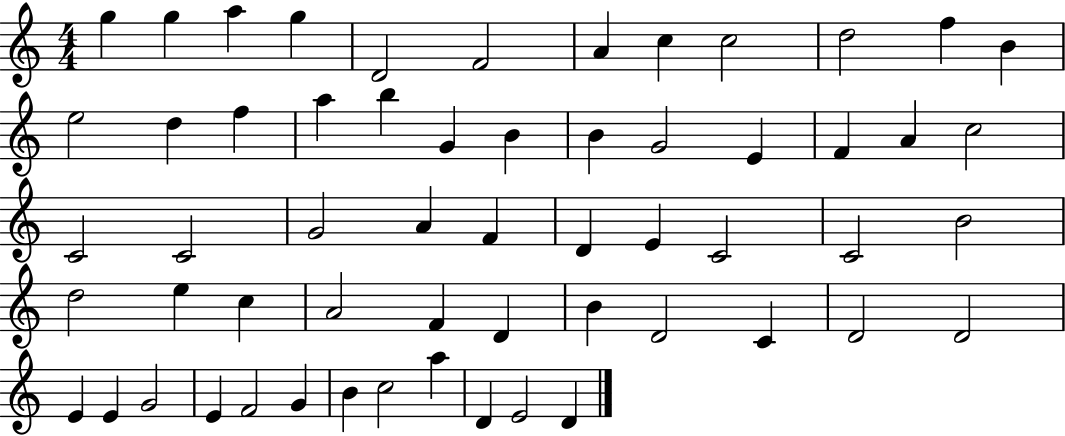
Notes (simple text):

G5/q G5/q A5/q G5/q D4/h F4/h A4/q C5/q C5/h D5/h F5/q B4/q E5/h D5/q F5/q A5/q B5/q G4/q B4/q B4/q G4/h E4/q F4/q A4/q C5/h C4/h C4/h G4/h A4/q F4/q D4/q E4/q C4/h C4/h B4/h D5/h E5/q C5/q A4/h F4/q D4/q B4/q D4/h C4/q D4/h D4/h E4/q E4/q G4/h E4/q F4/h G4/q B4/q C5/h A5/q D4/q E4/h D4/q